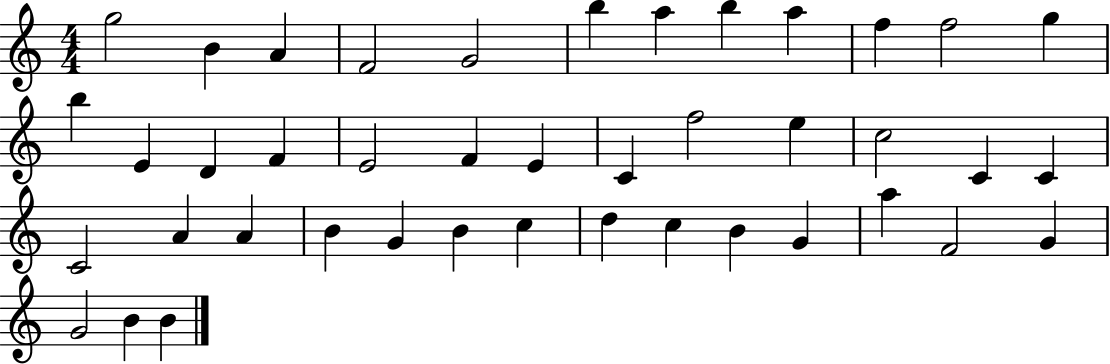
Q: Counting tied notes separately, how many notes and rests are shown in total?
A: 42